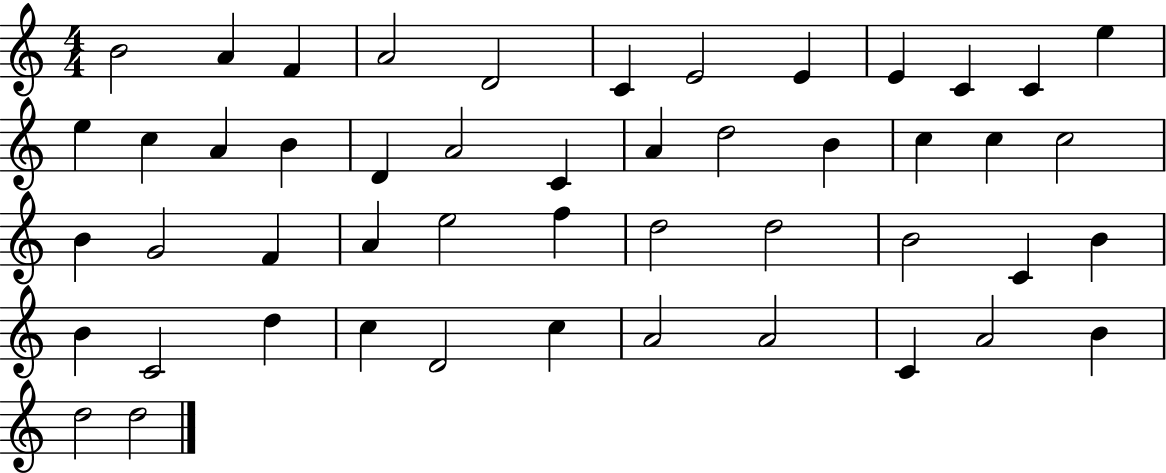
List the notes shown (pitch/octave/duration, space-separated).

B4/h A4/q F4/q A4/h D4/h C4/q E4/h E4/q E4/q C4/q C4/q E5/q E5/q C5/q A4/q B4/q D4/q A4/h C4/q A4/q D5/h B4/q C5/q C5/q C5/h B4/q G4/h F4/q A4/q E5/h F5/q D5/h D5/h B4/h C4/q B4/q B4/q C4/h D5/q C5/q D4/h C5/q A4/h A4/h C4/q A4/h B4/q D5/h D5/h